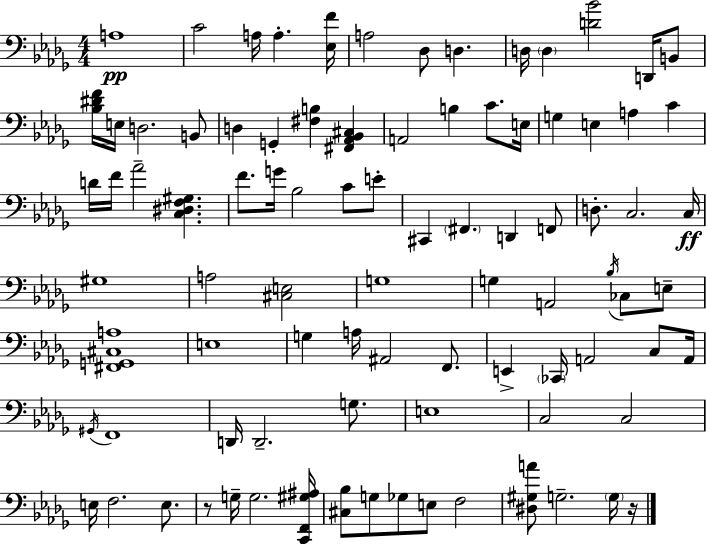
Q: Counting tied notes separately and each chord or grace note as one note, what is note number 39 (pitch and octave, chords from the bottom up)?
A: C#2